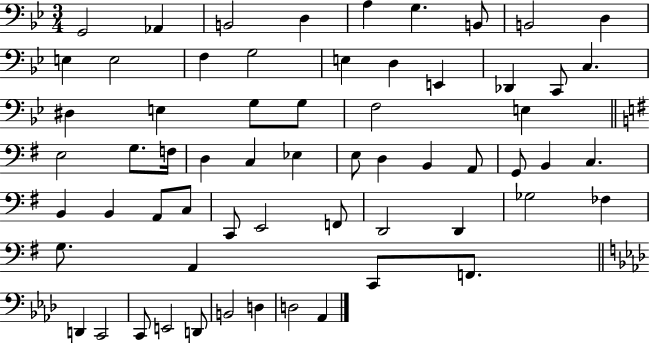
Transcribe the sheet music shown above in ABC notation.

X:1
T:
M:3/4
L:1/8
K:Bb clef=bass
G,,4 _A,,2 | =B,,4 D,2 | A,2 G,3 =B,, | =B,,4 D,2 |
=E,2 =E,4 | F,2 G,4 | =E,2 D,2 =E,,2 | _D,,2 C,, C,3 |
^D,2 =E,2 G, G, | F,4 =E,2 ||
K:G clef=bass
E,4 G,3/2 =F,/2 | D,2 C,2 _E,2 | E, D,2 B,,2 A,, | G,, B,,2 C,3 |
B,,2 B,,2 A,, C, | C,, E,,4 =F,, | D,,4 D,,2 | _G,4 _F,2 |
G,3/2 A,,2 C,, =F,,3/2 ||
K:Ab clef=bass
=D,,2 C,,4 | C,, =E,,4 =D,, | =B,,4 =D,2 | =D,4 A,,2 |]